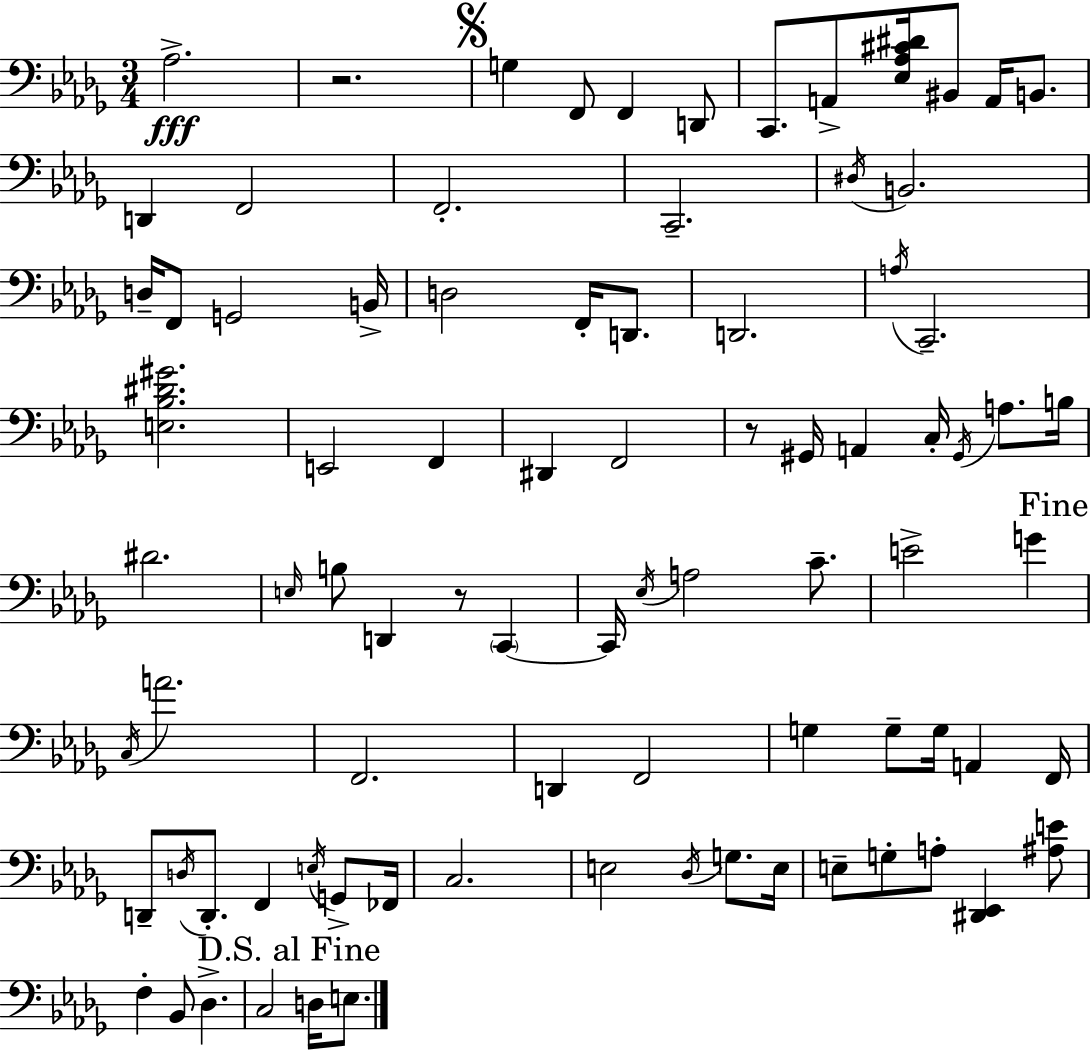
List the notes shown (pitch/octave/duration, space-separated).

Ab3/h. R/h. G3/q F2/e F2/q D2/e C2/e. A2/e [Eb3,Ab3,C#4,D#4]/s B#2/e A2/s B2/e. D2/q F2/h F2/h. C2/h. {D#3/s} B2/h. D3/s F2/e G2/h B2/s D3/h F2/s D2/e. D2/h. {A3/s} C2/h. [E3,Bb3,D#4,G#4]/h. E2/h F2/q D#2/q F2/h R/e G#2/s A2/q C3/s {G#2/s} A3/e. B3/s D#4/h. {E3/s} B3/e D2/q R/e C2/q C2/s {Eb3/s} A3/h C4/e. E4/h G4/q {C3/s} A4/h. F2/h. D2/q F2/h G3/q G3/e G3/s A2/q F2/s D2/e {D3/s} D2/e. F2/q {E3/s} G2/e Fb2/s C3/h. E3/h {Db3/s} G3/e. E3/s E3/e G3/e A3/e [D#2,Eb2]/q [A#3,E4]/e F3/q Bb2/e Db3/q. C3/h D3/s E3/e.